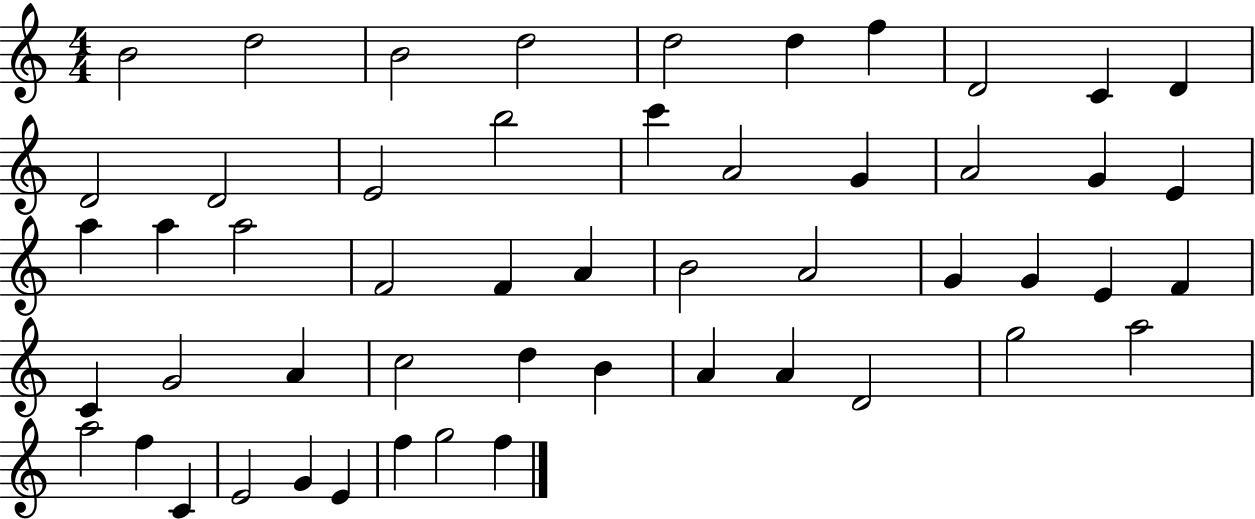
X:1
T:
M:4/4
L:1/8
K:C
B4 d4 | B4 d4 | d4 d2 f2 | D4 C2 D2 |
D4 D4 | E4 b4 | c'2 A4 G2 | A4 G2 E2 |
a2 a2 a4 | F4 F2 A2 | B4 A4 | G2 G2 E2 F2 |
C2 G4 A2 | c4 d2 B2 | A2 A2 D4 | g4 a4 |
a4 f2 C2 | E4 G2 E2 | f2 g4 f2 |]